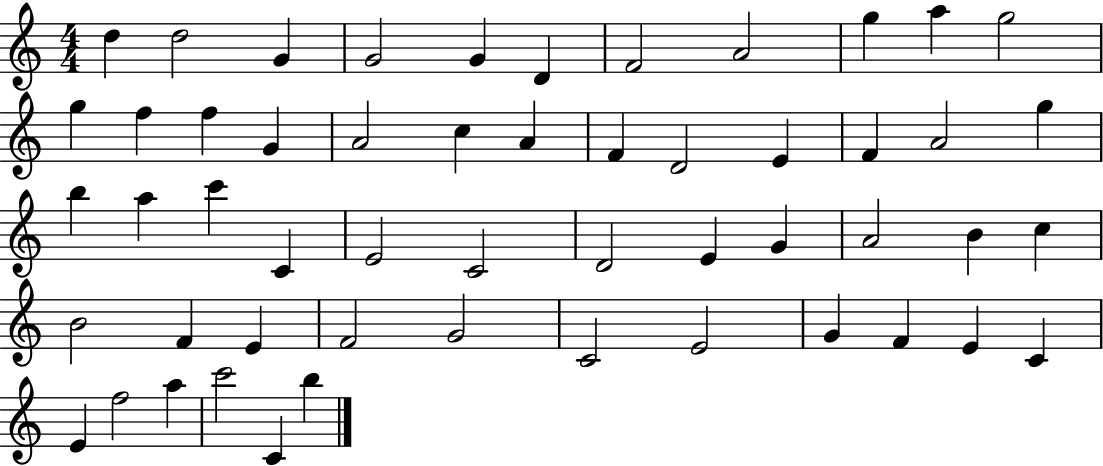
D5/q D5/h G4/q G4/h G4/q D4/q F4/h A4/h G5/q A5/q G5/h G5/q F5/q F5/q G4/q A4/h C5/q A4/q F4/q D4/h E4/q F4/q A4/h G5/q B5/q A5/q C6/q C4/q E4/h C4/h D4/h E4/q G4/q A4/h B4/q C5/q B4/h F4/q E4/q F4/h G4/h C4/h E4/h G4/q F4/q E4/q C4/q E4/q F5/h A5/q C6/h C4/q B5/q